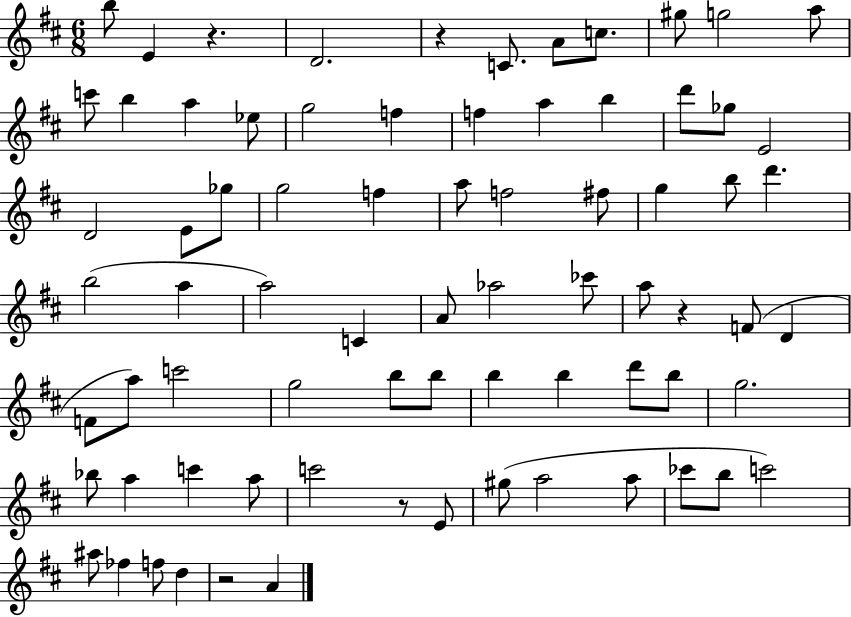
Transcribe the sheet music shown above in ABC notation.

X:1
T:
M:6/8
L:1/8
K:D
b E2 z3 | D6 | z2 =C3/2 A =c3/2 | ^g =g4 a |
=c' b2 a2 _e | g4 =f2 | =f2 a2 b2 | d' _g E4 |
D4 E _g | g4 =f2 | a =f4 ^f | g2 b d'3 |
(b4 a2 | a4) =C2 | A _a4 _c' | a z2 (=F D2 |
=F a) =c'4 | g4 b b | b2 b2 d' b | g6 |
_b a2 =c'2 a | =c'4 z E | (^g a4 a | _c' b =c'4) |
^a _f2 =f d2 | z4 A2 |]